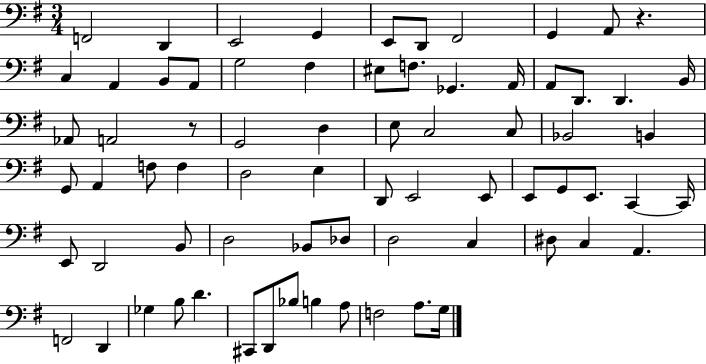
F2/h D2/q E2/h G2/q E2/e D2/e F#2/h G2/q A2/e R/q. C3/q A2/q B2/e A2/e G3/h F#3/q E#3/e F3/e. Gb2/q. A2/s A2/e D2/e. D2/q. B2/s Ab2/e A2/h R/e G2/h D3/q E3/e C3/h C3/e Bb2/h B2/q G2/e A2/q F3/e F3/q D3/h E3/q D2/e E2/h E2/e E2/e G2/e E2/e. C2/q C2/s E2/e D2/h B2/e D3/h Bb2/e Db3/e D3/h C3/q D#3/e C3/q A2/q. F2/h D2/q Gb3/q B3/e D4/q. C#2/e D2/e Bb3/e B3/q A3/e F3/h A3/e. G3/s